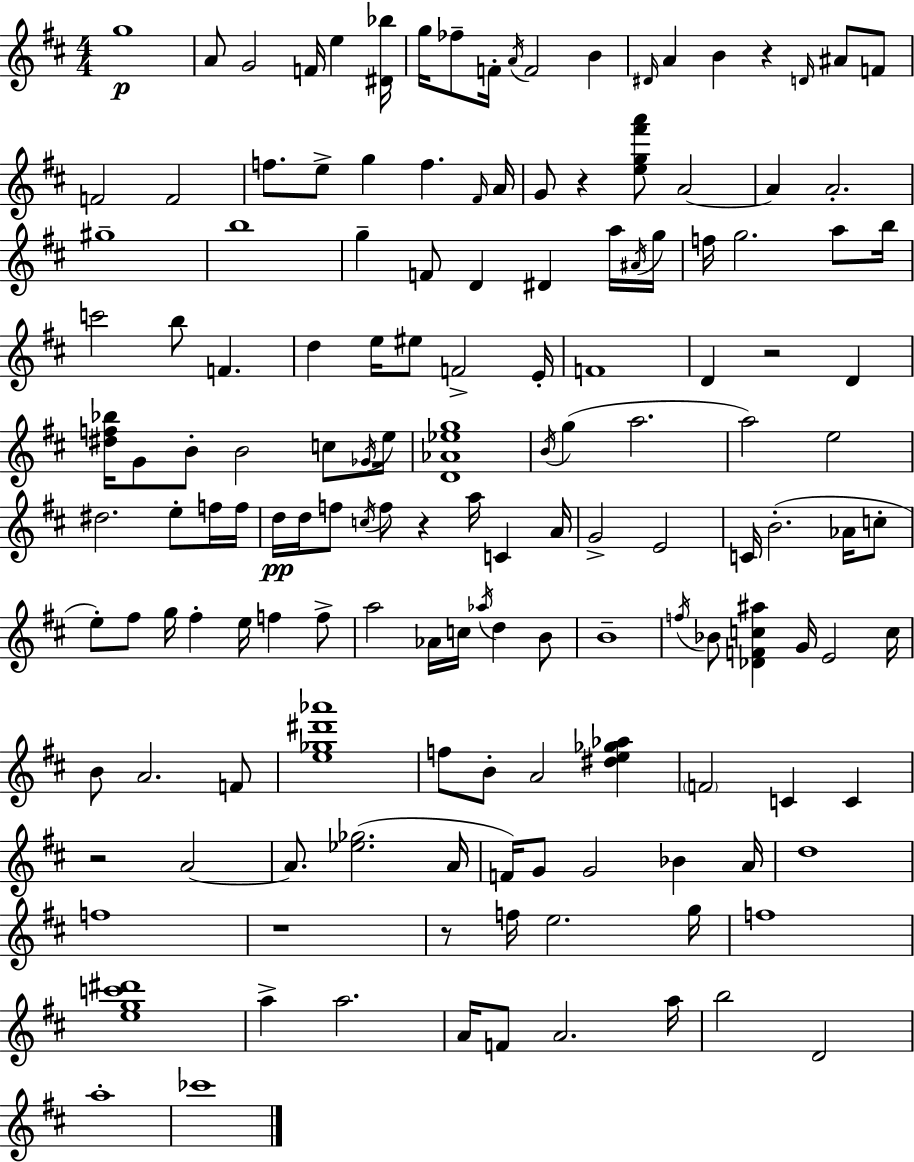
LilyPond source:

{
  \clef treble
  \numericTimeSignature
  \time 4/4
  \key d \major
  g''1\p | a'8 g'2 f'16 e''4 <dis' bes''>16 | g''16 fes''8-- f'16-. \acciaccatura { a'16 } f'2 b'4 | \grace { dis'16 } a'4 b'4 r4 \grace { d'16 } ais'8 f'8 | \break f'2 f'2 | f''8. e''8-> g''4 f''4. \grace { fis'16 } a'16 | g'8 r4 <e'' g'' fis''' a'''>8 a'2~ | a'4 a'2.-. | \break gis''1-- | b''1 | g''4-- f'8 d'4 dis'4 a''16 \acciaccatura { ais'16 } g''16 | f''16 g''2. a''8 b''16 | \break c'''2 b''8 f'4. | d''4 e''16 eis''8 f'2-> e'16-. | f'1 | d'4 r2 d'4 | \break <dis'' f'' bes''>16 g'8 b'8-. b'2 c''8 \acciaccatura { ges'16 } e''16 | <d' aes' ees'' g''>1 | \acciaccatura { b'16 }( g''4 a''2. | a''2) e''2 | \break dis''2. e''8-. f''16 f''16 | d''16\pp d''16 f''8 \acciaccatura { c''16 } f''8 r4 a''16 c'4 a'16 | g'2-> e'2 | c'16 b'2.-.( aes'16 c''8-. | \break e''8-.) fis''8 g''16 fis''4-. e''16 f''4 f''8-> | a''2 aes'16 c''16 \acciaccatura { aes''16 } d''4 b'8 | b'1-- | \acciaccatura { f''16 } bes'8 <des' f' c'' ais''>4 g'16 e'2 c''16 | \break b'8 a'2. f'8 | <e'' ges'' dis''' aes'''>1 | f''8 b'8-. a'2 <dis'' e'' ges'' aes''>4 | \parenthesize f'2 c'4 c'4 | \break r2 a'2~ | a'8. <ees'' ges''>2.( a'16 | f'16) g'8 g'2 bes'4 a'16 | d''1 | \break f''1 | r1 | r8 f''16 e''2. g''16 | f''1 | \break <e'' g'' c''' dis'''>1 | a''4-> a''2. | a'16 f'8 a'2. a''16 | b''2 d'2 | \break a''1-. | ces'''1 | \bar "|."
}